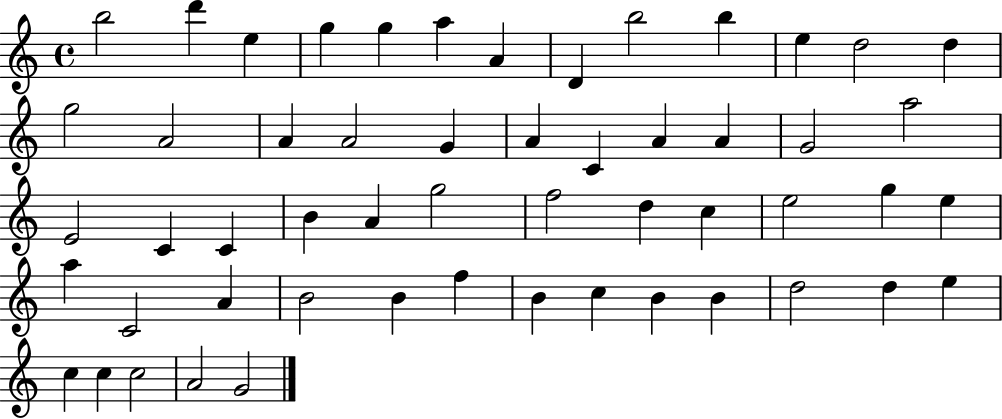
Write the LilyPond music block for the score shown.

{
  \clef treble
  \time 4/4
  \defaultTimeSignature
  \key c \major
  b''2 d'''4 e''4 | g''4 g''4 a''4 a'4 | d'4 b''2 b''4 | e''4 d''2 d''4 | \break g''2 a'2 | a'4 a'2 g'4 | a'4 c'4 a'4 a'4 | g'2 a''2 | \break e'2 c'4 c'4 | b'4 a'4 g''2 | f''2 d''4 c''4 | e''2 g''4 e''4 | \break a''4 c'2 a'4 | b'2 b'4 f''4 | b'4 c''4 b'4 b'4 | d''2 d''4 e''4 | \break c''4 c''4 c''2 | a'2 g'2 | \bar "|."
}